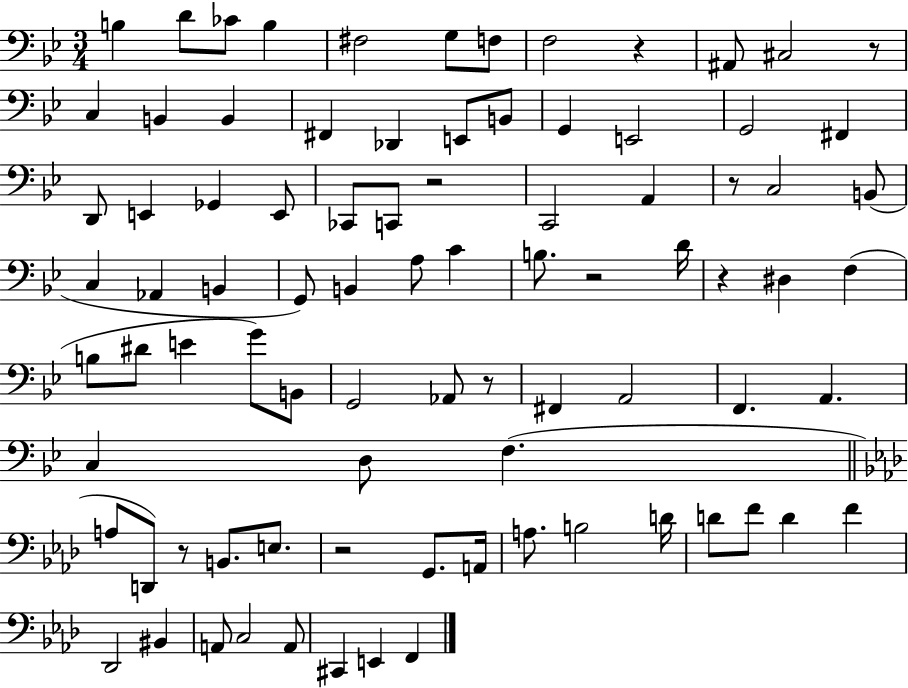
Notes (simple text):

B3/q D4/e Cb4/e B3/q F#3/h G3/e F3/e F3/h R/q A#2/e C#3/h R/e C3/q B2/q B2/q F#2/q Db2/q E2/e B2/e G2/q E2/h G2/h F#2/q D2/e E2/q Gb2/q E2/e Cb2/e C2/e R/h C2/h A2/q R/e C3/h B2/e C3/q Ab2/q B2/q G2/e B2/q A3/e C4/q B3/e. R/h D4/s R/q D#3/q F3/q B3/e D#4/e E4/q G4/e B2/e G2/h Ab2/e R/e F#2/q A2/h F2/q. A2/q. C3/q D3/e F3/q. A3/e D2/e R/e B2/e. E3/e. R/h G2/e. A2/s A3/e. B3/h D4/s D4/e F4/e D4/q F4/q Db2/h B#2/q A2/e C3/h A2/e C#2/q E2/q F2/q